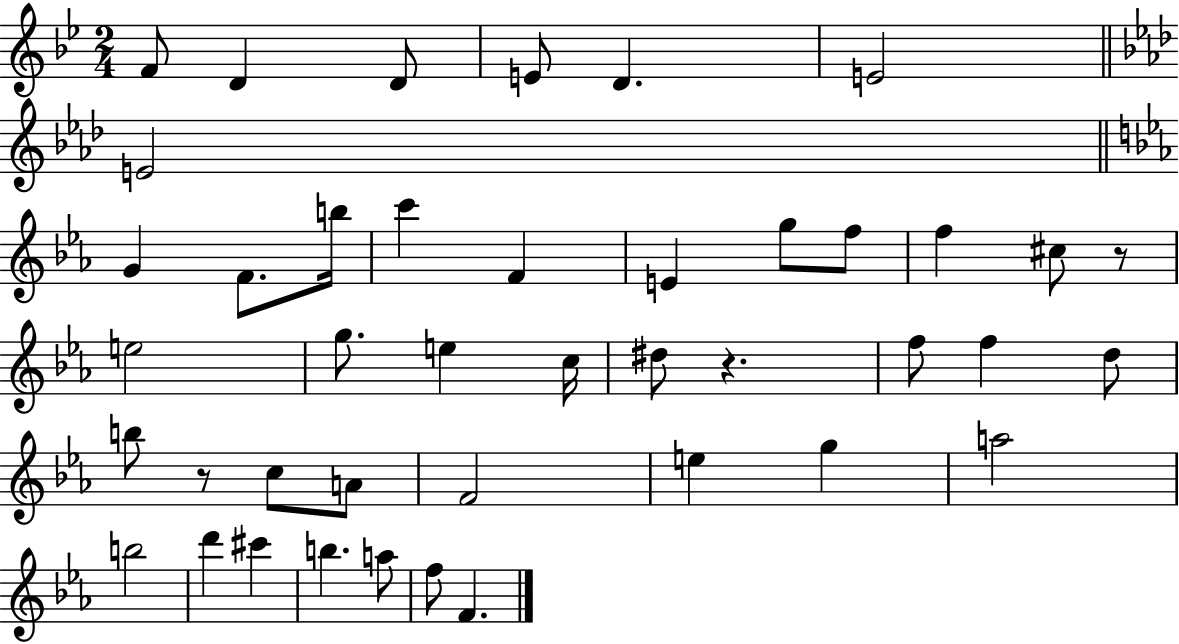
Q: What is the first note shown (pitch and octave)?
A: F4